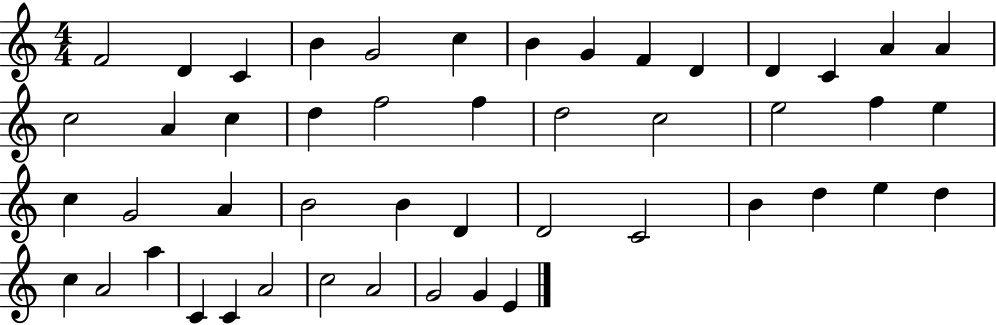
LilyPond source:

{
  \clef treble
  \numericTimeSignature
  \time 4/4
  \key c \major
  f'2 d'4 c'4 | b'4 g'2 c''4 | b'4 g'4 f'4 d'4 | d'4 c'4 a'4 a'4 | \break c''2 a'4 c''4 | d''4 f''2 f''4 | d''2 c''2 | e''2 f''4 e''4 | \break c''4 g'2 a'4 | b'2 b'4 d'4 | d'2 c'2 | b'4 d''4 e''4 d''4 | \break c''4 a'2 a''4 | c'4 c'4 a'2 | c''2 a'2 | g'2 g'4 e'4 | \break \bar "|."
}